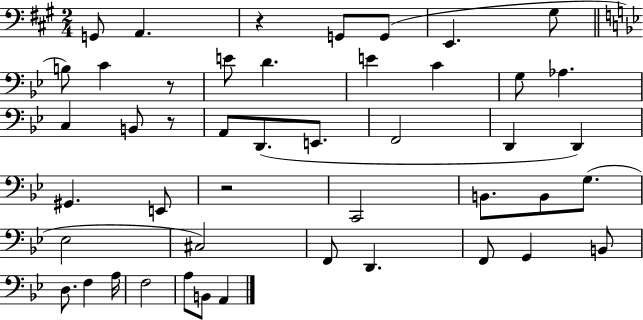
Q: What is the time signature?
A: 2/4